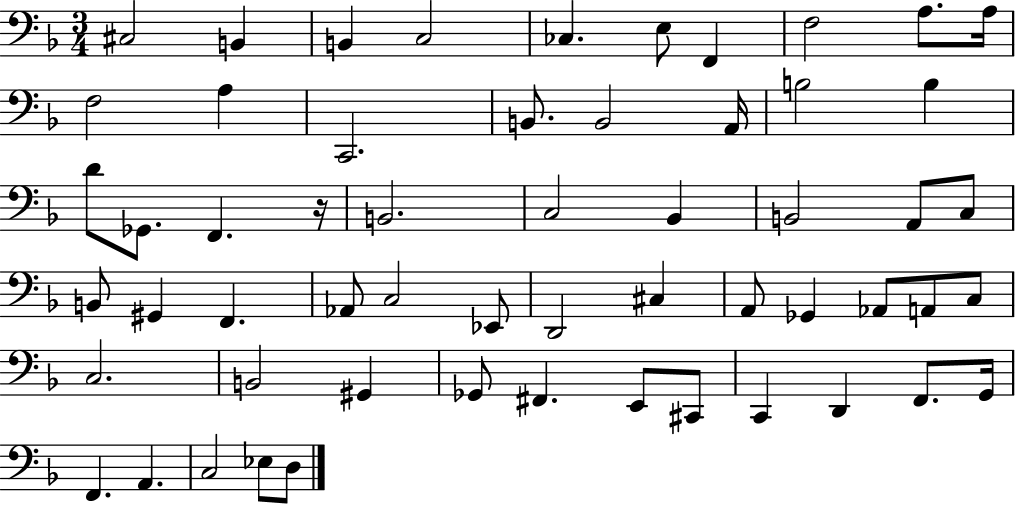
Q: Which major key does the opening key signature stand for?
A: F major